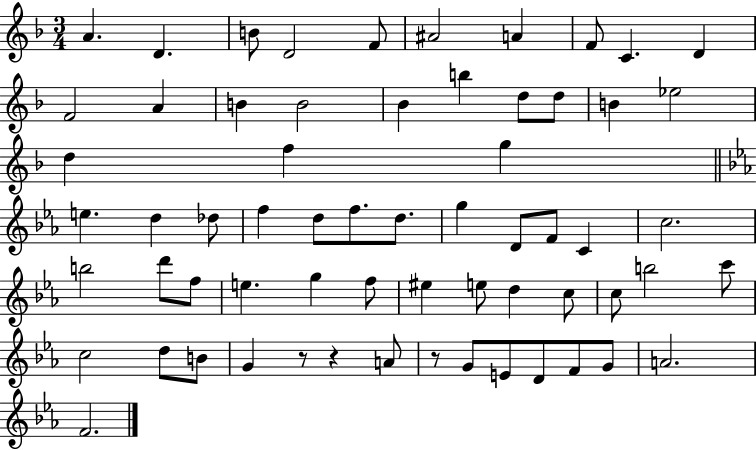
A4/q. D4/q. B4/e D4/h F4/e A#4/h A4/q F4/e C4/q. D4/q F4/h A4/q B4/q B4/h Bb4/q B5/q D5/e D5/e B4/q Eb5/h D5/q F5/q G5/q E5/q. D5/q Db5/e F5/q D5/e F5/e. D5/e. G5/q D4/e F4/e C4/q C5/h. B5/h D6/e F5/e E5/q. G5/q F5/e E#5/q E5/e D5/q C5/e C5/e B5/h C6/e C5/h D5/e B4/e G4/q R/e R/q A4/e R/e G4/e E4/e D4/e F4/e G4/e A4/h. F4/h.